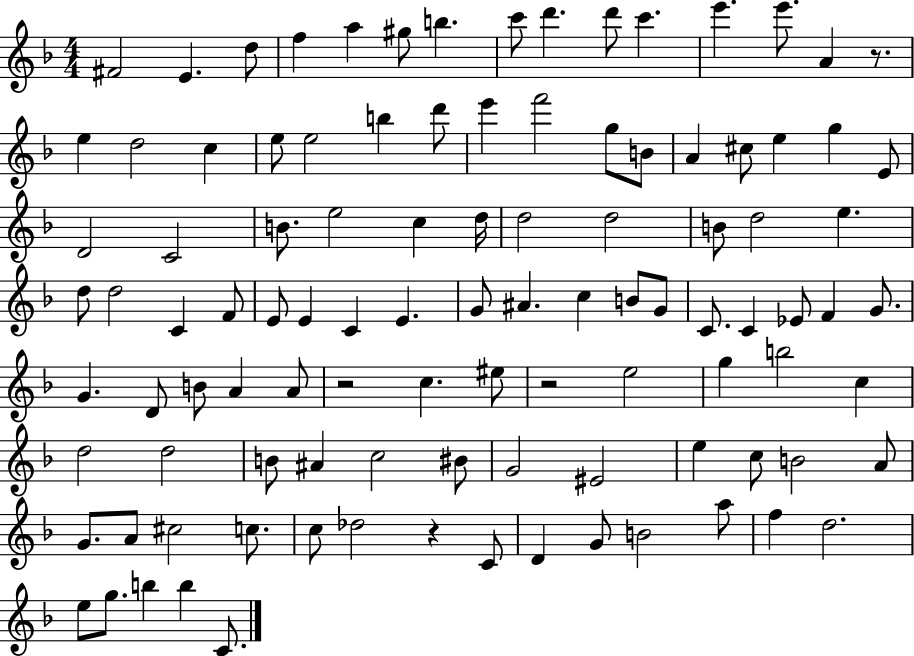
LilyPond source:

{
  \clef treble
  \numericTimeSignature
  \time 4/4
  \key f \major
  fis'2 e'4. d''8 | f''4 a''4 gis''8 b''4. | c'''8 d'''4. d'''8 c'''4. | e'''4. e'''8. a'4 r8. | \break e''4 d''2 c''4 | e''8 e''2 b''4 d'''8 | e'''4 f'''2 g''8 b'8 | a'4 cis''8 e''4 g''4 e'8 | \break d'2 c'2 | b'8. e''2 c''4 d''16 | d''2 d''2 | b'8 d''2 e''4. | \break d''8 d''2 c'4 f'8 | e'8 e'4 c'4 e'4. | g'8 ais'4. c''4 b'8 g'8 | c'8. c'4 ees'8 f'4 g'8. | \break g'4. d'8 b'8 a'4 a'8 | r2 c''4. eis''8 | r2 e''2 | g''4 b''2 c''4 | \break d''2 d''2 | b'8 ais'4 c''2 bis'8 | g'2 eis'2 | e''4 c''8 b'2 a'8 | \break g'8. a'8 cis''2 c''8. | c''8 des''2 r4 c'8 | d'4 g'8 b'2 a''8 | f''4 d''2. | \break e''8 g''8. b''4 b''4 c'8. | \bar "|."
}